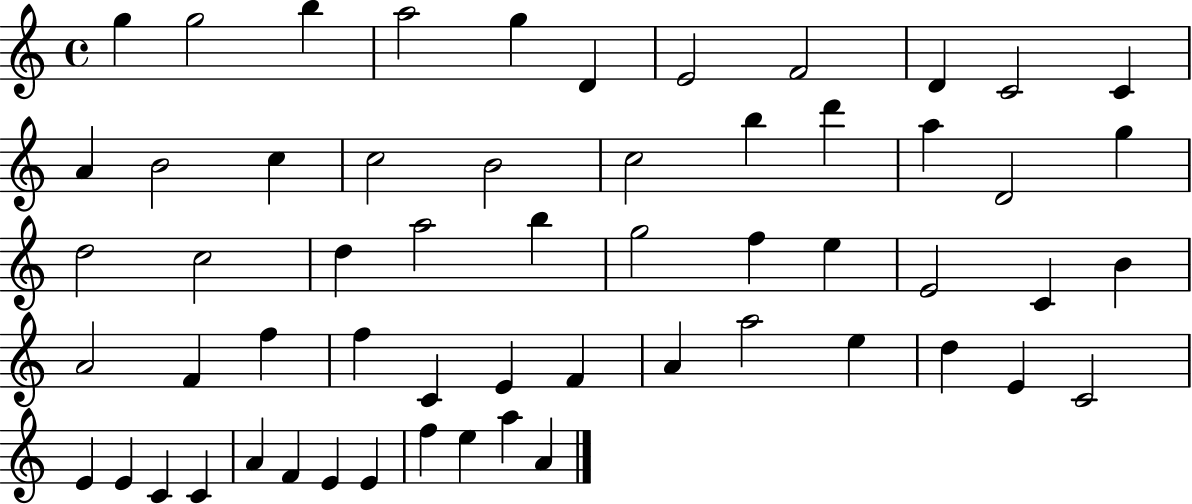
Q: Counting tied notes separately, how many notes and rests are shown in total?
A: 58